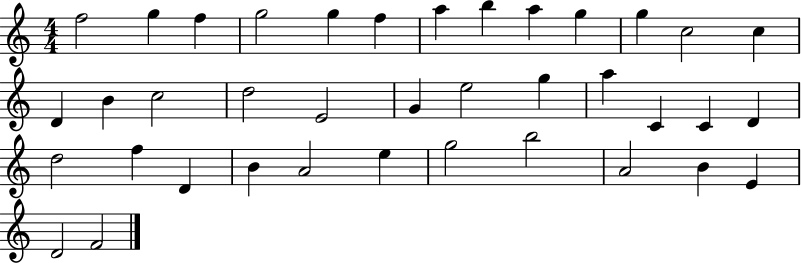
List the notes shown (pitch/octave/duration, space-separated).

F5/h G5/q F5/q G5/h G5/q F5/q A5/q B5/q A5/q G5/q G5/q C5/h C5/q D4/q B4/q C5/h D5/h E4/h G4/q E5/h G5/q A5/q C4/q C4/q D4/q D5/h F5/q D4/q B4/q A4/h E5/q G5/h B5/h A4/h B4/q E4/q D4/h F4/h